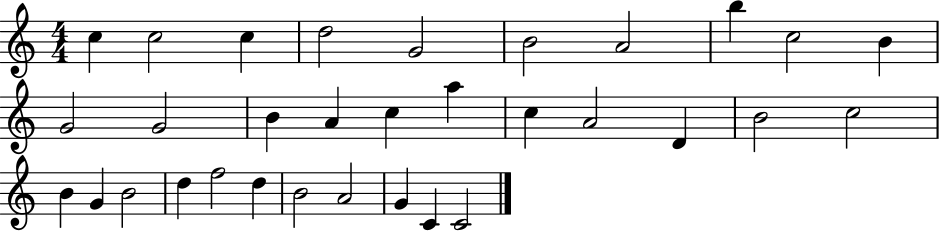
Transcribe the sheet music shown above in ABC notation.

X:1
T:
M:4/4
L:1/8
K:C
c2 c4 c2 | d4 G4 | B4 A4 | b2 c4 B2 |
G4 G4 | B2 A2 c2 a2 | c2 A4 D2 | B4 c4 |
B2 G2 B4 | d2 f4 d2 | B4 A4 | G2 C2 C4 |]